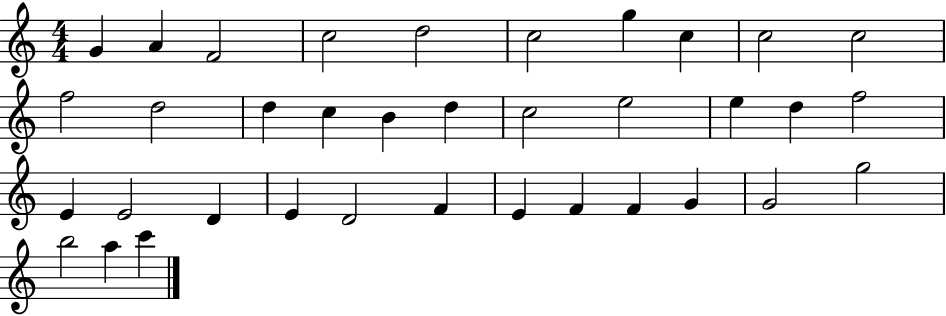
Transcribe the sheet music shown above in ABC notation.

X:1
T:
M:4/4
L:1/8
K:C
G2 A2 F4 | c4 d4 | c4 g2 c2 | c4 c4 |
f4 d4 | d2 c2 B2 d2 | c4 e4 | e2 d2 f4 |
E2 E4 D2 | E2 D4 F2 | E2 F2 F2 G2 | G4 g4 |
b4 a2 c'2 |]